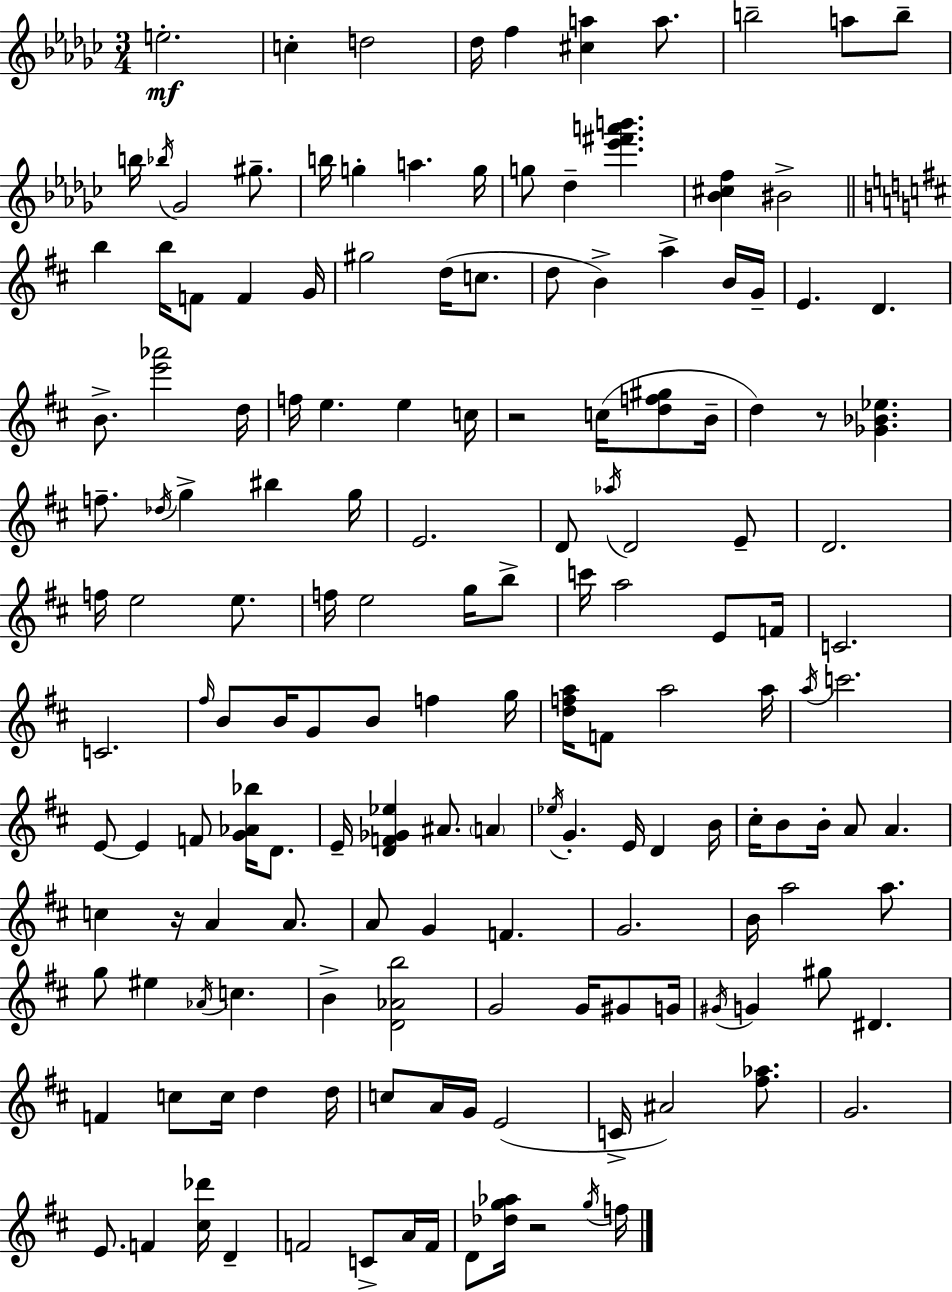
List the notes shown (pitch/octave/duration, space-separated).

E5/h. C5/q D5/h Db5/s F5/q [C#5,A5]/q A5/e. B5/h A5/e B5/e B5/s {Bb5/s} Gb4/h G#5/e. B5/s G5/q A5/q. G5/s G5/e Db5/q [Eb6,F#6,A6,B6]/q. [Bb4,C#5,F5]/q B#4/h B5/q B5/s F4/e F4/q G4/s G#5/h D5/s C5/e. D5/e B4/q A5/q B4/s G4/s E4/q. D4/q. B4/e. [E6,Ab6]/h D5/s F5/s E5/q. E5/q C5/s R/h C5/s [D5,F5,G#5]/e B4/s D5/q R/e [Gb4,Bb4,Eb5]/q. F5/e. {Db5/s} G5/q B#5/q G5/s E4/h. D4/e {Ab5/s} D4/h E4/e D4/h. F5/s E5/h E5/e. F5/s E5/h G5/s B5/e C6/s A5/h E4/e F4/s C4/h. C4/h. {F#5/s} B4/e B4/s G4/e B4/e F5/q G5/s [D5,F5,A5]/s F4/e A5/h A5/s {A5/s} C6/h. E4/e E4/q F4/e [G4,Ab4,Bb5]/s D4/e. E4/s [D4,F4,Gb4,Eb5]/q A#4/e. A4/q {Eb5/s} G4/q. E4/s D4/q B4/s C#5/s B4/e B4/s A4/e A4/q. C5/q R/s A4/q A4/e. A4/e G4/q F4/q. G4/h. B4/s A5/h A5/e. G5/e E#5/q {Ab4/s} C5/q. B4/q [D4,Ab4,B5]/h G4/h G4/s G#4/e G4/s {G#4/s} G4/q G#5/e D#4/q. F4/q C5/e C5/s D5/q D5/s C5/e A4/s G4/s E4/h C4/s A#4/h [F#5,Ab5]/e. G4/h. E4/e. F4/q [C#5,Db6]/s D4/q F4/h C4/e A4/s F4/s D4/e [Db5,G5,Ab5]/s R/h {G5/s} F5/s